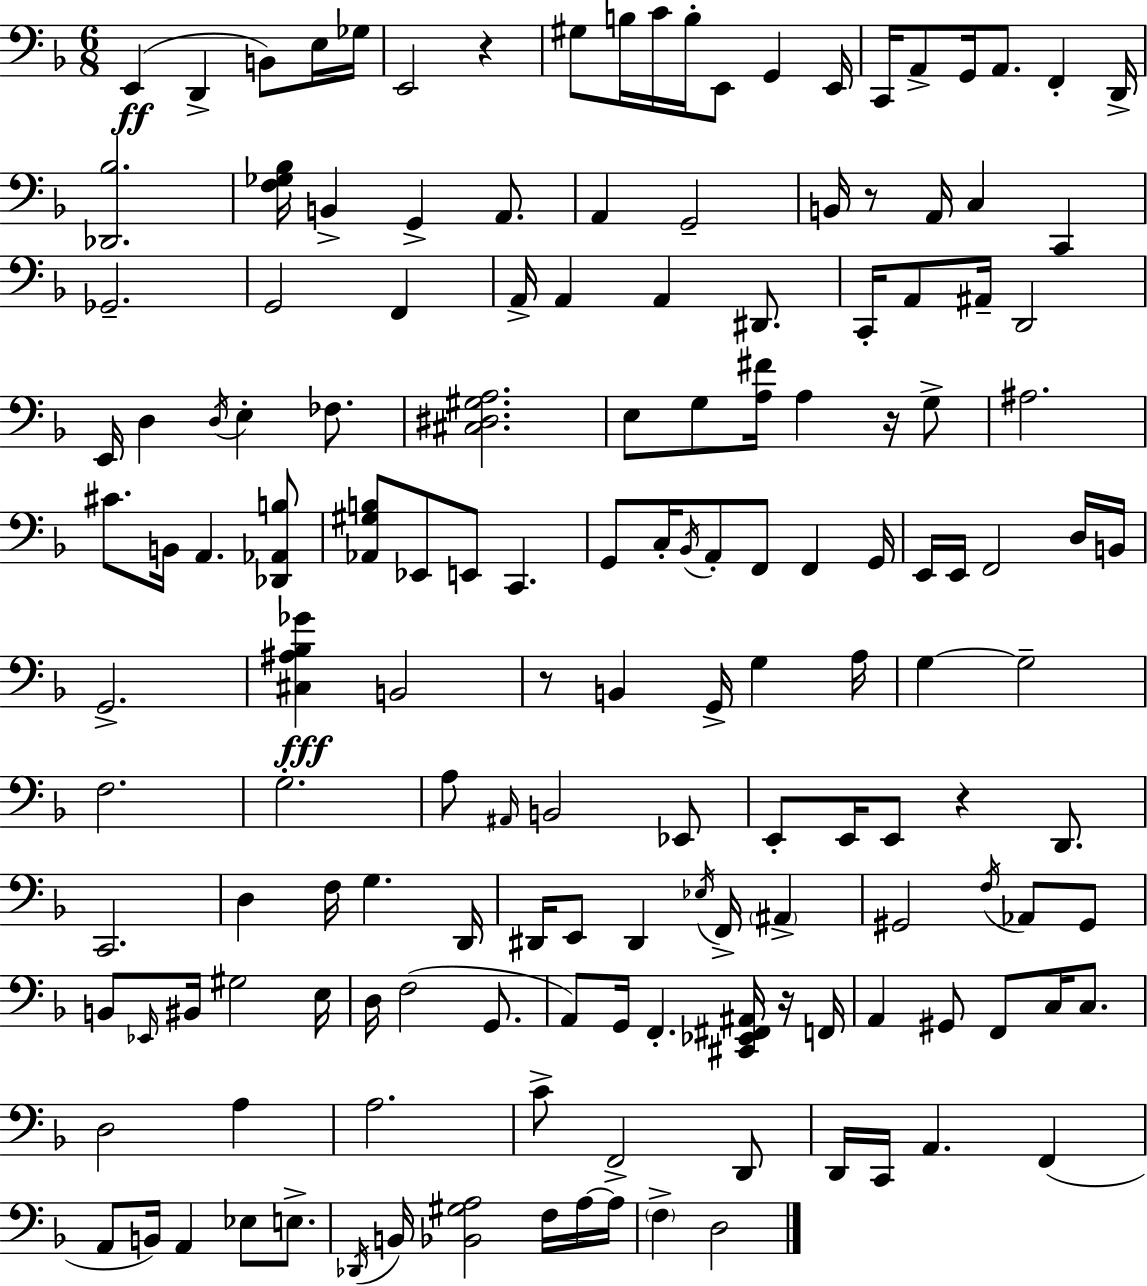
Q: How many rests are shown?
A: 6